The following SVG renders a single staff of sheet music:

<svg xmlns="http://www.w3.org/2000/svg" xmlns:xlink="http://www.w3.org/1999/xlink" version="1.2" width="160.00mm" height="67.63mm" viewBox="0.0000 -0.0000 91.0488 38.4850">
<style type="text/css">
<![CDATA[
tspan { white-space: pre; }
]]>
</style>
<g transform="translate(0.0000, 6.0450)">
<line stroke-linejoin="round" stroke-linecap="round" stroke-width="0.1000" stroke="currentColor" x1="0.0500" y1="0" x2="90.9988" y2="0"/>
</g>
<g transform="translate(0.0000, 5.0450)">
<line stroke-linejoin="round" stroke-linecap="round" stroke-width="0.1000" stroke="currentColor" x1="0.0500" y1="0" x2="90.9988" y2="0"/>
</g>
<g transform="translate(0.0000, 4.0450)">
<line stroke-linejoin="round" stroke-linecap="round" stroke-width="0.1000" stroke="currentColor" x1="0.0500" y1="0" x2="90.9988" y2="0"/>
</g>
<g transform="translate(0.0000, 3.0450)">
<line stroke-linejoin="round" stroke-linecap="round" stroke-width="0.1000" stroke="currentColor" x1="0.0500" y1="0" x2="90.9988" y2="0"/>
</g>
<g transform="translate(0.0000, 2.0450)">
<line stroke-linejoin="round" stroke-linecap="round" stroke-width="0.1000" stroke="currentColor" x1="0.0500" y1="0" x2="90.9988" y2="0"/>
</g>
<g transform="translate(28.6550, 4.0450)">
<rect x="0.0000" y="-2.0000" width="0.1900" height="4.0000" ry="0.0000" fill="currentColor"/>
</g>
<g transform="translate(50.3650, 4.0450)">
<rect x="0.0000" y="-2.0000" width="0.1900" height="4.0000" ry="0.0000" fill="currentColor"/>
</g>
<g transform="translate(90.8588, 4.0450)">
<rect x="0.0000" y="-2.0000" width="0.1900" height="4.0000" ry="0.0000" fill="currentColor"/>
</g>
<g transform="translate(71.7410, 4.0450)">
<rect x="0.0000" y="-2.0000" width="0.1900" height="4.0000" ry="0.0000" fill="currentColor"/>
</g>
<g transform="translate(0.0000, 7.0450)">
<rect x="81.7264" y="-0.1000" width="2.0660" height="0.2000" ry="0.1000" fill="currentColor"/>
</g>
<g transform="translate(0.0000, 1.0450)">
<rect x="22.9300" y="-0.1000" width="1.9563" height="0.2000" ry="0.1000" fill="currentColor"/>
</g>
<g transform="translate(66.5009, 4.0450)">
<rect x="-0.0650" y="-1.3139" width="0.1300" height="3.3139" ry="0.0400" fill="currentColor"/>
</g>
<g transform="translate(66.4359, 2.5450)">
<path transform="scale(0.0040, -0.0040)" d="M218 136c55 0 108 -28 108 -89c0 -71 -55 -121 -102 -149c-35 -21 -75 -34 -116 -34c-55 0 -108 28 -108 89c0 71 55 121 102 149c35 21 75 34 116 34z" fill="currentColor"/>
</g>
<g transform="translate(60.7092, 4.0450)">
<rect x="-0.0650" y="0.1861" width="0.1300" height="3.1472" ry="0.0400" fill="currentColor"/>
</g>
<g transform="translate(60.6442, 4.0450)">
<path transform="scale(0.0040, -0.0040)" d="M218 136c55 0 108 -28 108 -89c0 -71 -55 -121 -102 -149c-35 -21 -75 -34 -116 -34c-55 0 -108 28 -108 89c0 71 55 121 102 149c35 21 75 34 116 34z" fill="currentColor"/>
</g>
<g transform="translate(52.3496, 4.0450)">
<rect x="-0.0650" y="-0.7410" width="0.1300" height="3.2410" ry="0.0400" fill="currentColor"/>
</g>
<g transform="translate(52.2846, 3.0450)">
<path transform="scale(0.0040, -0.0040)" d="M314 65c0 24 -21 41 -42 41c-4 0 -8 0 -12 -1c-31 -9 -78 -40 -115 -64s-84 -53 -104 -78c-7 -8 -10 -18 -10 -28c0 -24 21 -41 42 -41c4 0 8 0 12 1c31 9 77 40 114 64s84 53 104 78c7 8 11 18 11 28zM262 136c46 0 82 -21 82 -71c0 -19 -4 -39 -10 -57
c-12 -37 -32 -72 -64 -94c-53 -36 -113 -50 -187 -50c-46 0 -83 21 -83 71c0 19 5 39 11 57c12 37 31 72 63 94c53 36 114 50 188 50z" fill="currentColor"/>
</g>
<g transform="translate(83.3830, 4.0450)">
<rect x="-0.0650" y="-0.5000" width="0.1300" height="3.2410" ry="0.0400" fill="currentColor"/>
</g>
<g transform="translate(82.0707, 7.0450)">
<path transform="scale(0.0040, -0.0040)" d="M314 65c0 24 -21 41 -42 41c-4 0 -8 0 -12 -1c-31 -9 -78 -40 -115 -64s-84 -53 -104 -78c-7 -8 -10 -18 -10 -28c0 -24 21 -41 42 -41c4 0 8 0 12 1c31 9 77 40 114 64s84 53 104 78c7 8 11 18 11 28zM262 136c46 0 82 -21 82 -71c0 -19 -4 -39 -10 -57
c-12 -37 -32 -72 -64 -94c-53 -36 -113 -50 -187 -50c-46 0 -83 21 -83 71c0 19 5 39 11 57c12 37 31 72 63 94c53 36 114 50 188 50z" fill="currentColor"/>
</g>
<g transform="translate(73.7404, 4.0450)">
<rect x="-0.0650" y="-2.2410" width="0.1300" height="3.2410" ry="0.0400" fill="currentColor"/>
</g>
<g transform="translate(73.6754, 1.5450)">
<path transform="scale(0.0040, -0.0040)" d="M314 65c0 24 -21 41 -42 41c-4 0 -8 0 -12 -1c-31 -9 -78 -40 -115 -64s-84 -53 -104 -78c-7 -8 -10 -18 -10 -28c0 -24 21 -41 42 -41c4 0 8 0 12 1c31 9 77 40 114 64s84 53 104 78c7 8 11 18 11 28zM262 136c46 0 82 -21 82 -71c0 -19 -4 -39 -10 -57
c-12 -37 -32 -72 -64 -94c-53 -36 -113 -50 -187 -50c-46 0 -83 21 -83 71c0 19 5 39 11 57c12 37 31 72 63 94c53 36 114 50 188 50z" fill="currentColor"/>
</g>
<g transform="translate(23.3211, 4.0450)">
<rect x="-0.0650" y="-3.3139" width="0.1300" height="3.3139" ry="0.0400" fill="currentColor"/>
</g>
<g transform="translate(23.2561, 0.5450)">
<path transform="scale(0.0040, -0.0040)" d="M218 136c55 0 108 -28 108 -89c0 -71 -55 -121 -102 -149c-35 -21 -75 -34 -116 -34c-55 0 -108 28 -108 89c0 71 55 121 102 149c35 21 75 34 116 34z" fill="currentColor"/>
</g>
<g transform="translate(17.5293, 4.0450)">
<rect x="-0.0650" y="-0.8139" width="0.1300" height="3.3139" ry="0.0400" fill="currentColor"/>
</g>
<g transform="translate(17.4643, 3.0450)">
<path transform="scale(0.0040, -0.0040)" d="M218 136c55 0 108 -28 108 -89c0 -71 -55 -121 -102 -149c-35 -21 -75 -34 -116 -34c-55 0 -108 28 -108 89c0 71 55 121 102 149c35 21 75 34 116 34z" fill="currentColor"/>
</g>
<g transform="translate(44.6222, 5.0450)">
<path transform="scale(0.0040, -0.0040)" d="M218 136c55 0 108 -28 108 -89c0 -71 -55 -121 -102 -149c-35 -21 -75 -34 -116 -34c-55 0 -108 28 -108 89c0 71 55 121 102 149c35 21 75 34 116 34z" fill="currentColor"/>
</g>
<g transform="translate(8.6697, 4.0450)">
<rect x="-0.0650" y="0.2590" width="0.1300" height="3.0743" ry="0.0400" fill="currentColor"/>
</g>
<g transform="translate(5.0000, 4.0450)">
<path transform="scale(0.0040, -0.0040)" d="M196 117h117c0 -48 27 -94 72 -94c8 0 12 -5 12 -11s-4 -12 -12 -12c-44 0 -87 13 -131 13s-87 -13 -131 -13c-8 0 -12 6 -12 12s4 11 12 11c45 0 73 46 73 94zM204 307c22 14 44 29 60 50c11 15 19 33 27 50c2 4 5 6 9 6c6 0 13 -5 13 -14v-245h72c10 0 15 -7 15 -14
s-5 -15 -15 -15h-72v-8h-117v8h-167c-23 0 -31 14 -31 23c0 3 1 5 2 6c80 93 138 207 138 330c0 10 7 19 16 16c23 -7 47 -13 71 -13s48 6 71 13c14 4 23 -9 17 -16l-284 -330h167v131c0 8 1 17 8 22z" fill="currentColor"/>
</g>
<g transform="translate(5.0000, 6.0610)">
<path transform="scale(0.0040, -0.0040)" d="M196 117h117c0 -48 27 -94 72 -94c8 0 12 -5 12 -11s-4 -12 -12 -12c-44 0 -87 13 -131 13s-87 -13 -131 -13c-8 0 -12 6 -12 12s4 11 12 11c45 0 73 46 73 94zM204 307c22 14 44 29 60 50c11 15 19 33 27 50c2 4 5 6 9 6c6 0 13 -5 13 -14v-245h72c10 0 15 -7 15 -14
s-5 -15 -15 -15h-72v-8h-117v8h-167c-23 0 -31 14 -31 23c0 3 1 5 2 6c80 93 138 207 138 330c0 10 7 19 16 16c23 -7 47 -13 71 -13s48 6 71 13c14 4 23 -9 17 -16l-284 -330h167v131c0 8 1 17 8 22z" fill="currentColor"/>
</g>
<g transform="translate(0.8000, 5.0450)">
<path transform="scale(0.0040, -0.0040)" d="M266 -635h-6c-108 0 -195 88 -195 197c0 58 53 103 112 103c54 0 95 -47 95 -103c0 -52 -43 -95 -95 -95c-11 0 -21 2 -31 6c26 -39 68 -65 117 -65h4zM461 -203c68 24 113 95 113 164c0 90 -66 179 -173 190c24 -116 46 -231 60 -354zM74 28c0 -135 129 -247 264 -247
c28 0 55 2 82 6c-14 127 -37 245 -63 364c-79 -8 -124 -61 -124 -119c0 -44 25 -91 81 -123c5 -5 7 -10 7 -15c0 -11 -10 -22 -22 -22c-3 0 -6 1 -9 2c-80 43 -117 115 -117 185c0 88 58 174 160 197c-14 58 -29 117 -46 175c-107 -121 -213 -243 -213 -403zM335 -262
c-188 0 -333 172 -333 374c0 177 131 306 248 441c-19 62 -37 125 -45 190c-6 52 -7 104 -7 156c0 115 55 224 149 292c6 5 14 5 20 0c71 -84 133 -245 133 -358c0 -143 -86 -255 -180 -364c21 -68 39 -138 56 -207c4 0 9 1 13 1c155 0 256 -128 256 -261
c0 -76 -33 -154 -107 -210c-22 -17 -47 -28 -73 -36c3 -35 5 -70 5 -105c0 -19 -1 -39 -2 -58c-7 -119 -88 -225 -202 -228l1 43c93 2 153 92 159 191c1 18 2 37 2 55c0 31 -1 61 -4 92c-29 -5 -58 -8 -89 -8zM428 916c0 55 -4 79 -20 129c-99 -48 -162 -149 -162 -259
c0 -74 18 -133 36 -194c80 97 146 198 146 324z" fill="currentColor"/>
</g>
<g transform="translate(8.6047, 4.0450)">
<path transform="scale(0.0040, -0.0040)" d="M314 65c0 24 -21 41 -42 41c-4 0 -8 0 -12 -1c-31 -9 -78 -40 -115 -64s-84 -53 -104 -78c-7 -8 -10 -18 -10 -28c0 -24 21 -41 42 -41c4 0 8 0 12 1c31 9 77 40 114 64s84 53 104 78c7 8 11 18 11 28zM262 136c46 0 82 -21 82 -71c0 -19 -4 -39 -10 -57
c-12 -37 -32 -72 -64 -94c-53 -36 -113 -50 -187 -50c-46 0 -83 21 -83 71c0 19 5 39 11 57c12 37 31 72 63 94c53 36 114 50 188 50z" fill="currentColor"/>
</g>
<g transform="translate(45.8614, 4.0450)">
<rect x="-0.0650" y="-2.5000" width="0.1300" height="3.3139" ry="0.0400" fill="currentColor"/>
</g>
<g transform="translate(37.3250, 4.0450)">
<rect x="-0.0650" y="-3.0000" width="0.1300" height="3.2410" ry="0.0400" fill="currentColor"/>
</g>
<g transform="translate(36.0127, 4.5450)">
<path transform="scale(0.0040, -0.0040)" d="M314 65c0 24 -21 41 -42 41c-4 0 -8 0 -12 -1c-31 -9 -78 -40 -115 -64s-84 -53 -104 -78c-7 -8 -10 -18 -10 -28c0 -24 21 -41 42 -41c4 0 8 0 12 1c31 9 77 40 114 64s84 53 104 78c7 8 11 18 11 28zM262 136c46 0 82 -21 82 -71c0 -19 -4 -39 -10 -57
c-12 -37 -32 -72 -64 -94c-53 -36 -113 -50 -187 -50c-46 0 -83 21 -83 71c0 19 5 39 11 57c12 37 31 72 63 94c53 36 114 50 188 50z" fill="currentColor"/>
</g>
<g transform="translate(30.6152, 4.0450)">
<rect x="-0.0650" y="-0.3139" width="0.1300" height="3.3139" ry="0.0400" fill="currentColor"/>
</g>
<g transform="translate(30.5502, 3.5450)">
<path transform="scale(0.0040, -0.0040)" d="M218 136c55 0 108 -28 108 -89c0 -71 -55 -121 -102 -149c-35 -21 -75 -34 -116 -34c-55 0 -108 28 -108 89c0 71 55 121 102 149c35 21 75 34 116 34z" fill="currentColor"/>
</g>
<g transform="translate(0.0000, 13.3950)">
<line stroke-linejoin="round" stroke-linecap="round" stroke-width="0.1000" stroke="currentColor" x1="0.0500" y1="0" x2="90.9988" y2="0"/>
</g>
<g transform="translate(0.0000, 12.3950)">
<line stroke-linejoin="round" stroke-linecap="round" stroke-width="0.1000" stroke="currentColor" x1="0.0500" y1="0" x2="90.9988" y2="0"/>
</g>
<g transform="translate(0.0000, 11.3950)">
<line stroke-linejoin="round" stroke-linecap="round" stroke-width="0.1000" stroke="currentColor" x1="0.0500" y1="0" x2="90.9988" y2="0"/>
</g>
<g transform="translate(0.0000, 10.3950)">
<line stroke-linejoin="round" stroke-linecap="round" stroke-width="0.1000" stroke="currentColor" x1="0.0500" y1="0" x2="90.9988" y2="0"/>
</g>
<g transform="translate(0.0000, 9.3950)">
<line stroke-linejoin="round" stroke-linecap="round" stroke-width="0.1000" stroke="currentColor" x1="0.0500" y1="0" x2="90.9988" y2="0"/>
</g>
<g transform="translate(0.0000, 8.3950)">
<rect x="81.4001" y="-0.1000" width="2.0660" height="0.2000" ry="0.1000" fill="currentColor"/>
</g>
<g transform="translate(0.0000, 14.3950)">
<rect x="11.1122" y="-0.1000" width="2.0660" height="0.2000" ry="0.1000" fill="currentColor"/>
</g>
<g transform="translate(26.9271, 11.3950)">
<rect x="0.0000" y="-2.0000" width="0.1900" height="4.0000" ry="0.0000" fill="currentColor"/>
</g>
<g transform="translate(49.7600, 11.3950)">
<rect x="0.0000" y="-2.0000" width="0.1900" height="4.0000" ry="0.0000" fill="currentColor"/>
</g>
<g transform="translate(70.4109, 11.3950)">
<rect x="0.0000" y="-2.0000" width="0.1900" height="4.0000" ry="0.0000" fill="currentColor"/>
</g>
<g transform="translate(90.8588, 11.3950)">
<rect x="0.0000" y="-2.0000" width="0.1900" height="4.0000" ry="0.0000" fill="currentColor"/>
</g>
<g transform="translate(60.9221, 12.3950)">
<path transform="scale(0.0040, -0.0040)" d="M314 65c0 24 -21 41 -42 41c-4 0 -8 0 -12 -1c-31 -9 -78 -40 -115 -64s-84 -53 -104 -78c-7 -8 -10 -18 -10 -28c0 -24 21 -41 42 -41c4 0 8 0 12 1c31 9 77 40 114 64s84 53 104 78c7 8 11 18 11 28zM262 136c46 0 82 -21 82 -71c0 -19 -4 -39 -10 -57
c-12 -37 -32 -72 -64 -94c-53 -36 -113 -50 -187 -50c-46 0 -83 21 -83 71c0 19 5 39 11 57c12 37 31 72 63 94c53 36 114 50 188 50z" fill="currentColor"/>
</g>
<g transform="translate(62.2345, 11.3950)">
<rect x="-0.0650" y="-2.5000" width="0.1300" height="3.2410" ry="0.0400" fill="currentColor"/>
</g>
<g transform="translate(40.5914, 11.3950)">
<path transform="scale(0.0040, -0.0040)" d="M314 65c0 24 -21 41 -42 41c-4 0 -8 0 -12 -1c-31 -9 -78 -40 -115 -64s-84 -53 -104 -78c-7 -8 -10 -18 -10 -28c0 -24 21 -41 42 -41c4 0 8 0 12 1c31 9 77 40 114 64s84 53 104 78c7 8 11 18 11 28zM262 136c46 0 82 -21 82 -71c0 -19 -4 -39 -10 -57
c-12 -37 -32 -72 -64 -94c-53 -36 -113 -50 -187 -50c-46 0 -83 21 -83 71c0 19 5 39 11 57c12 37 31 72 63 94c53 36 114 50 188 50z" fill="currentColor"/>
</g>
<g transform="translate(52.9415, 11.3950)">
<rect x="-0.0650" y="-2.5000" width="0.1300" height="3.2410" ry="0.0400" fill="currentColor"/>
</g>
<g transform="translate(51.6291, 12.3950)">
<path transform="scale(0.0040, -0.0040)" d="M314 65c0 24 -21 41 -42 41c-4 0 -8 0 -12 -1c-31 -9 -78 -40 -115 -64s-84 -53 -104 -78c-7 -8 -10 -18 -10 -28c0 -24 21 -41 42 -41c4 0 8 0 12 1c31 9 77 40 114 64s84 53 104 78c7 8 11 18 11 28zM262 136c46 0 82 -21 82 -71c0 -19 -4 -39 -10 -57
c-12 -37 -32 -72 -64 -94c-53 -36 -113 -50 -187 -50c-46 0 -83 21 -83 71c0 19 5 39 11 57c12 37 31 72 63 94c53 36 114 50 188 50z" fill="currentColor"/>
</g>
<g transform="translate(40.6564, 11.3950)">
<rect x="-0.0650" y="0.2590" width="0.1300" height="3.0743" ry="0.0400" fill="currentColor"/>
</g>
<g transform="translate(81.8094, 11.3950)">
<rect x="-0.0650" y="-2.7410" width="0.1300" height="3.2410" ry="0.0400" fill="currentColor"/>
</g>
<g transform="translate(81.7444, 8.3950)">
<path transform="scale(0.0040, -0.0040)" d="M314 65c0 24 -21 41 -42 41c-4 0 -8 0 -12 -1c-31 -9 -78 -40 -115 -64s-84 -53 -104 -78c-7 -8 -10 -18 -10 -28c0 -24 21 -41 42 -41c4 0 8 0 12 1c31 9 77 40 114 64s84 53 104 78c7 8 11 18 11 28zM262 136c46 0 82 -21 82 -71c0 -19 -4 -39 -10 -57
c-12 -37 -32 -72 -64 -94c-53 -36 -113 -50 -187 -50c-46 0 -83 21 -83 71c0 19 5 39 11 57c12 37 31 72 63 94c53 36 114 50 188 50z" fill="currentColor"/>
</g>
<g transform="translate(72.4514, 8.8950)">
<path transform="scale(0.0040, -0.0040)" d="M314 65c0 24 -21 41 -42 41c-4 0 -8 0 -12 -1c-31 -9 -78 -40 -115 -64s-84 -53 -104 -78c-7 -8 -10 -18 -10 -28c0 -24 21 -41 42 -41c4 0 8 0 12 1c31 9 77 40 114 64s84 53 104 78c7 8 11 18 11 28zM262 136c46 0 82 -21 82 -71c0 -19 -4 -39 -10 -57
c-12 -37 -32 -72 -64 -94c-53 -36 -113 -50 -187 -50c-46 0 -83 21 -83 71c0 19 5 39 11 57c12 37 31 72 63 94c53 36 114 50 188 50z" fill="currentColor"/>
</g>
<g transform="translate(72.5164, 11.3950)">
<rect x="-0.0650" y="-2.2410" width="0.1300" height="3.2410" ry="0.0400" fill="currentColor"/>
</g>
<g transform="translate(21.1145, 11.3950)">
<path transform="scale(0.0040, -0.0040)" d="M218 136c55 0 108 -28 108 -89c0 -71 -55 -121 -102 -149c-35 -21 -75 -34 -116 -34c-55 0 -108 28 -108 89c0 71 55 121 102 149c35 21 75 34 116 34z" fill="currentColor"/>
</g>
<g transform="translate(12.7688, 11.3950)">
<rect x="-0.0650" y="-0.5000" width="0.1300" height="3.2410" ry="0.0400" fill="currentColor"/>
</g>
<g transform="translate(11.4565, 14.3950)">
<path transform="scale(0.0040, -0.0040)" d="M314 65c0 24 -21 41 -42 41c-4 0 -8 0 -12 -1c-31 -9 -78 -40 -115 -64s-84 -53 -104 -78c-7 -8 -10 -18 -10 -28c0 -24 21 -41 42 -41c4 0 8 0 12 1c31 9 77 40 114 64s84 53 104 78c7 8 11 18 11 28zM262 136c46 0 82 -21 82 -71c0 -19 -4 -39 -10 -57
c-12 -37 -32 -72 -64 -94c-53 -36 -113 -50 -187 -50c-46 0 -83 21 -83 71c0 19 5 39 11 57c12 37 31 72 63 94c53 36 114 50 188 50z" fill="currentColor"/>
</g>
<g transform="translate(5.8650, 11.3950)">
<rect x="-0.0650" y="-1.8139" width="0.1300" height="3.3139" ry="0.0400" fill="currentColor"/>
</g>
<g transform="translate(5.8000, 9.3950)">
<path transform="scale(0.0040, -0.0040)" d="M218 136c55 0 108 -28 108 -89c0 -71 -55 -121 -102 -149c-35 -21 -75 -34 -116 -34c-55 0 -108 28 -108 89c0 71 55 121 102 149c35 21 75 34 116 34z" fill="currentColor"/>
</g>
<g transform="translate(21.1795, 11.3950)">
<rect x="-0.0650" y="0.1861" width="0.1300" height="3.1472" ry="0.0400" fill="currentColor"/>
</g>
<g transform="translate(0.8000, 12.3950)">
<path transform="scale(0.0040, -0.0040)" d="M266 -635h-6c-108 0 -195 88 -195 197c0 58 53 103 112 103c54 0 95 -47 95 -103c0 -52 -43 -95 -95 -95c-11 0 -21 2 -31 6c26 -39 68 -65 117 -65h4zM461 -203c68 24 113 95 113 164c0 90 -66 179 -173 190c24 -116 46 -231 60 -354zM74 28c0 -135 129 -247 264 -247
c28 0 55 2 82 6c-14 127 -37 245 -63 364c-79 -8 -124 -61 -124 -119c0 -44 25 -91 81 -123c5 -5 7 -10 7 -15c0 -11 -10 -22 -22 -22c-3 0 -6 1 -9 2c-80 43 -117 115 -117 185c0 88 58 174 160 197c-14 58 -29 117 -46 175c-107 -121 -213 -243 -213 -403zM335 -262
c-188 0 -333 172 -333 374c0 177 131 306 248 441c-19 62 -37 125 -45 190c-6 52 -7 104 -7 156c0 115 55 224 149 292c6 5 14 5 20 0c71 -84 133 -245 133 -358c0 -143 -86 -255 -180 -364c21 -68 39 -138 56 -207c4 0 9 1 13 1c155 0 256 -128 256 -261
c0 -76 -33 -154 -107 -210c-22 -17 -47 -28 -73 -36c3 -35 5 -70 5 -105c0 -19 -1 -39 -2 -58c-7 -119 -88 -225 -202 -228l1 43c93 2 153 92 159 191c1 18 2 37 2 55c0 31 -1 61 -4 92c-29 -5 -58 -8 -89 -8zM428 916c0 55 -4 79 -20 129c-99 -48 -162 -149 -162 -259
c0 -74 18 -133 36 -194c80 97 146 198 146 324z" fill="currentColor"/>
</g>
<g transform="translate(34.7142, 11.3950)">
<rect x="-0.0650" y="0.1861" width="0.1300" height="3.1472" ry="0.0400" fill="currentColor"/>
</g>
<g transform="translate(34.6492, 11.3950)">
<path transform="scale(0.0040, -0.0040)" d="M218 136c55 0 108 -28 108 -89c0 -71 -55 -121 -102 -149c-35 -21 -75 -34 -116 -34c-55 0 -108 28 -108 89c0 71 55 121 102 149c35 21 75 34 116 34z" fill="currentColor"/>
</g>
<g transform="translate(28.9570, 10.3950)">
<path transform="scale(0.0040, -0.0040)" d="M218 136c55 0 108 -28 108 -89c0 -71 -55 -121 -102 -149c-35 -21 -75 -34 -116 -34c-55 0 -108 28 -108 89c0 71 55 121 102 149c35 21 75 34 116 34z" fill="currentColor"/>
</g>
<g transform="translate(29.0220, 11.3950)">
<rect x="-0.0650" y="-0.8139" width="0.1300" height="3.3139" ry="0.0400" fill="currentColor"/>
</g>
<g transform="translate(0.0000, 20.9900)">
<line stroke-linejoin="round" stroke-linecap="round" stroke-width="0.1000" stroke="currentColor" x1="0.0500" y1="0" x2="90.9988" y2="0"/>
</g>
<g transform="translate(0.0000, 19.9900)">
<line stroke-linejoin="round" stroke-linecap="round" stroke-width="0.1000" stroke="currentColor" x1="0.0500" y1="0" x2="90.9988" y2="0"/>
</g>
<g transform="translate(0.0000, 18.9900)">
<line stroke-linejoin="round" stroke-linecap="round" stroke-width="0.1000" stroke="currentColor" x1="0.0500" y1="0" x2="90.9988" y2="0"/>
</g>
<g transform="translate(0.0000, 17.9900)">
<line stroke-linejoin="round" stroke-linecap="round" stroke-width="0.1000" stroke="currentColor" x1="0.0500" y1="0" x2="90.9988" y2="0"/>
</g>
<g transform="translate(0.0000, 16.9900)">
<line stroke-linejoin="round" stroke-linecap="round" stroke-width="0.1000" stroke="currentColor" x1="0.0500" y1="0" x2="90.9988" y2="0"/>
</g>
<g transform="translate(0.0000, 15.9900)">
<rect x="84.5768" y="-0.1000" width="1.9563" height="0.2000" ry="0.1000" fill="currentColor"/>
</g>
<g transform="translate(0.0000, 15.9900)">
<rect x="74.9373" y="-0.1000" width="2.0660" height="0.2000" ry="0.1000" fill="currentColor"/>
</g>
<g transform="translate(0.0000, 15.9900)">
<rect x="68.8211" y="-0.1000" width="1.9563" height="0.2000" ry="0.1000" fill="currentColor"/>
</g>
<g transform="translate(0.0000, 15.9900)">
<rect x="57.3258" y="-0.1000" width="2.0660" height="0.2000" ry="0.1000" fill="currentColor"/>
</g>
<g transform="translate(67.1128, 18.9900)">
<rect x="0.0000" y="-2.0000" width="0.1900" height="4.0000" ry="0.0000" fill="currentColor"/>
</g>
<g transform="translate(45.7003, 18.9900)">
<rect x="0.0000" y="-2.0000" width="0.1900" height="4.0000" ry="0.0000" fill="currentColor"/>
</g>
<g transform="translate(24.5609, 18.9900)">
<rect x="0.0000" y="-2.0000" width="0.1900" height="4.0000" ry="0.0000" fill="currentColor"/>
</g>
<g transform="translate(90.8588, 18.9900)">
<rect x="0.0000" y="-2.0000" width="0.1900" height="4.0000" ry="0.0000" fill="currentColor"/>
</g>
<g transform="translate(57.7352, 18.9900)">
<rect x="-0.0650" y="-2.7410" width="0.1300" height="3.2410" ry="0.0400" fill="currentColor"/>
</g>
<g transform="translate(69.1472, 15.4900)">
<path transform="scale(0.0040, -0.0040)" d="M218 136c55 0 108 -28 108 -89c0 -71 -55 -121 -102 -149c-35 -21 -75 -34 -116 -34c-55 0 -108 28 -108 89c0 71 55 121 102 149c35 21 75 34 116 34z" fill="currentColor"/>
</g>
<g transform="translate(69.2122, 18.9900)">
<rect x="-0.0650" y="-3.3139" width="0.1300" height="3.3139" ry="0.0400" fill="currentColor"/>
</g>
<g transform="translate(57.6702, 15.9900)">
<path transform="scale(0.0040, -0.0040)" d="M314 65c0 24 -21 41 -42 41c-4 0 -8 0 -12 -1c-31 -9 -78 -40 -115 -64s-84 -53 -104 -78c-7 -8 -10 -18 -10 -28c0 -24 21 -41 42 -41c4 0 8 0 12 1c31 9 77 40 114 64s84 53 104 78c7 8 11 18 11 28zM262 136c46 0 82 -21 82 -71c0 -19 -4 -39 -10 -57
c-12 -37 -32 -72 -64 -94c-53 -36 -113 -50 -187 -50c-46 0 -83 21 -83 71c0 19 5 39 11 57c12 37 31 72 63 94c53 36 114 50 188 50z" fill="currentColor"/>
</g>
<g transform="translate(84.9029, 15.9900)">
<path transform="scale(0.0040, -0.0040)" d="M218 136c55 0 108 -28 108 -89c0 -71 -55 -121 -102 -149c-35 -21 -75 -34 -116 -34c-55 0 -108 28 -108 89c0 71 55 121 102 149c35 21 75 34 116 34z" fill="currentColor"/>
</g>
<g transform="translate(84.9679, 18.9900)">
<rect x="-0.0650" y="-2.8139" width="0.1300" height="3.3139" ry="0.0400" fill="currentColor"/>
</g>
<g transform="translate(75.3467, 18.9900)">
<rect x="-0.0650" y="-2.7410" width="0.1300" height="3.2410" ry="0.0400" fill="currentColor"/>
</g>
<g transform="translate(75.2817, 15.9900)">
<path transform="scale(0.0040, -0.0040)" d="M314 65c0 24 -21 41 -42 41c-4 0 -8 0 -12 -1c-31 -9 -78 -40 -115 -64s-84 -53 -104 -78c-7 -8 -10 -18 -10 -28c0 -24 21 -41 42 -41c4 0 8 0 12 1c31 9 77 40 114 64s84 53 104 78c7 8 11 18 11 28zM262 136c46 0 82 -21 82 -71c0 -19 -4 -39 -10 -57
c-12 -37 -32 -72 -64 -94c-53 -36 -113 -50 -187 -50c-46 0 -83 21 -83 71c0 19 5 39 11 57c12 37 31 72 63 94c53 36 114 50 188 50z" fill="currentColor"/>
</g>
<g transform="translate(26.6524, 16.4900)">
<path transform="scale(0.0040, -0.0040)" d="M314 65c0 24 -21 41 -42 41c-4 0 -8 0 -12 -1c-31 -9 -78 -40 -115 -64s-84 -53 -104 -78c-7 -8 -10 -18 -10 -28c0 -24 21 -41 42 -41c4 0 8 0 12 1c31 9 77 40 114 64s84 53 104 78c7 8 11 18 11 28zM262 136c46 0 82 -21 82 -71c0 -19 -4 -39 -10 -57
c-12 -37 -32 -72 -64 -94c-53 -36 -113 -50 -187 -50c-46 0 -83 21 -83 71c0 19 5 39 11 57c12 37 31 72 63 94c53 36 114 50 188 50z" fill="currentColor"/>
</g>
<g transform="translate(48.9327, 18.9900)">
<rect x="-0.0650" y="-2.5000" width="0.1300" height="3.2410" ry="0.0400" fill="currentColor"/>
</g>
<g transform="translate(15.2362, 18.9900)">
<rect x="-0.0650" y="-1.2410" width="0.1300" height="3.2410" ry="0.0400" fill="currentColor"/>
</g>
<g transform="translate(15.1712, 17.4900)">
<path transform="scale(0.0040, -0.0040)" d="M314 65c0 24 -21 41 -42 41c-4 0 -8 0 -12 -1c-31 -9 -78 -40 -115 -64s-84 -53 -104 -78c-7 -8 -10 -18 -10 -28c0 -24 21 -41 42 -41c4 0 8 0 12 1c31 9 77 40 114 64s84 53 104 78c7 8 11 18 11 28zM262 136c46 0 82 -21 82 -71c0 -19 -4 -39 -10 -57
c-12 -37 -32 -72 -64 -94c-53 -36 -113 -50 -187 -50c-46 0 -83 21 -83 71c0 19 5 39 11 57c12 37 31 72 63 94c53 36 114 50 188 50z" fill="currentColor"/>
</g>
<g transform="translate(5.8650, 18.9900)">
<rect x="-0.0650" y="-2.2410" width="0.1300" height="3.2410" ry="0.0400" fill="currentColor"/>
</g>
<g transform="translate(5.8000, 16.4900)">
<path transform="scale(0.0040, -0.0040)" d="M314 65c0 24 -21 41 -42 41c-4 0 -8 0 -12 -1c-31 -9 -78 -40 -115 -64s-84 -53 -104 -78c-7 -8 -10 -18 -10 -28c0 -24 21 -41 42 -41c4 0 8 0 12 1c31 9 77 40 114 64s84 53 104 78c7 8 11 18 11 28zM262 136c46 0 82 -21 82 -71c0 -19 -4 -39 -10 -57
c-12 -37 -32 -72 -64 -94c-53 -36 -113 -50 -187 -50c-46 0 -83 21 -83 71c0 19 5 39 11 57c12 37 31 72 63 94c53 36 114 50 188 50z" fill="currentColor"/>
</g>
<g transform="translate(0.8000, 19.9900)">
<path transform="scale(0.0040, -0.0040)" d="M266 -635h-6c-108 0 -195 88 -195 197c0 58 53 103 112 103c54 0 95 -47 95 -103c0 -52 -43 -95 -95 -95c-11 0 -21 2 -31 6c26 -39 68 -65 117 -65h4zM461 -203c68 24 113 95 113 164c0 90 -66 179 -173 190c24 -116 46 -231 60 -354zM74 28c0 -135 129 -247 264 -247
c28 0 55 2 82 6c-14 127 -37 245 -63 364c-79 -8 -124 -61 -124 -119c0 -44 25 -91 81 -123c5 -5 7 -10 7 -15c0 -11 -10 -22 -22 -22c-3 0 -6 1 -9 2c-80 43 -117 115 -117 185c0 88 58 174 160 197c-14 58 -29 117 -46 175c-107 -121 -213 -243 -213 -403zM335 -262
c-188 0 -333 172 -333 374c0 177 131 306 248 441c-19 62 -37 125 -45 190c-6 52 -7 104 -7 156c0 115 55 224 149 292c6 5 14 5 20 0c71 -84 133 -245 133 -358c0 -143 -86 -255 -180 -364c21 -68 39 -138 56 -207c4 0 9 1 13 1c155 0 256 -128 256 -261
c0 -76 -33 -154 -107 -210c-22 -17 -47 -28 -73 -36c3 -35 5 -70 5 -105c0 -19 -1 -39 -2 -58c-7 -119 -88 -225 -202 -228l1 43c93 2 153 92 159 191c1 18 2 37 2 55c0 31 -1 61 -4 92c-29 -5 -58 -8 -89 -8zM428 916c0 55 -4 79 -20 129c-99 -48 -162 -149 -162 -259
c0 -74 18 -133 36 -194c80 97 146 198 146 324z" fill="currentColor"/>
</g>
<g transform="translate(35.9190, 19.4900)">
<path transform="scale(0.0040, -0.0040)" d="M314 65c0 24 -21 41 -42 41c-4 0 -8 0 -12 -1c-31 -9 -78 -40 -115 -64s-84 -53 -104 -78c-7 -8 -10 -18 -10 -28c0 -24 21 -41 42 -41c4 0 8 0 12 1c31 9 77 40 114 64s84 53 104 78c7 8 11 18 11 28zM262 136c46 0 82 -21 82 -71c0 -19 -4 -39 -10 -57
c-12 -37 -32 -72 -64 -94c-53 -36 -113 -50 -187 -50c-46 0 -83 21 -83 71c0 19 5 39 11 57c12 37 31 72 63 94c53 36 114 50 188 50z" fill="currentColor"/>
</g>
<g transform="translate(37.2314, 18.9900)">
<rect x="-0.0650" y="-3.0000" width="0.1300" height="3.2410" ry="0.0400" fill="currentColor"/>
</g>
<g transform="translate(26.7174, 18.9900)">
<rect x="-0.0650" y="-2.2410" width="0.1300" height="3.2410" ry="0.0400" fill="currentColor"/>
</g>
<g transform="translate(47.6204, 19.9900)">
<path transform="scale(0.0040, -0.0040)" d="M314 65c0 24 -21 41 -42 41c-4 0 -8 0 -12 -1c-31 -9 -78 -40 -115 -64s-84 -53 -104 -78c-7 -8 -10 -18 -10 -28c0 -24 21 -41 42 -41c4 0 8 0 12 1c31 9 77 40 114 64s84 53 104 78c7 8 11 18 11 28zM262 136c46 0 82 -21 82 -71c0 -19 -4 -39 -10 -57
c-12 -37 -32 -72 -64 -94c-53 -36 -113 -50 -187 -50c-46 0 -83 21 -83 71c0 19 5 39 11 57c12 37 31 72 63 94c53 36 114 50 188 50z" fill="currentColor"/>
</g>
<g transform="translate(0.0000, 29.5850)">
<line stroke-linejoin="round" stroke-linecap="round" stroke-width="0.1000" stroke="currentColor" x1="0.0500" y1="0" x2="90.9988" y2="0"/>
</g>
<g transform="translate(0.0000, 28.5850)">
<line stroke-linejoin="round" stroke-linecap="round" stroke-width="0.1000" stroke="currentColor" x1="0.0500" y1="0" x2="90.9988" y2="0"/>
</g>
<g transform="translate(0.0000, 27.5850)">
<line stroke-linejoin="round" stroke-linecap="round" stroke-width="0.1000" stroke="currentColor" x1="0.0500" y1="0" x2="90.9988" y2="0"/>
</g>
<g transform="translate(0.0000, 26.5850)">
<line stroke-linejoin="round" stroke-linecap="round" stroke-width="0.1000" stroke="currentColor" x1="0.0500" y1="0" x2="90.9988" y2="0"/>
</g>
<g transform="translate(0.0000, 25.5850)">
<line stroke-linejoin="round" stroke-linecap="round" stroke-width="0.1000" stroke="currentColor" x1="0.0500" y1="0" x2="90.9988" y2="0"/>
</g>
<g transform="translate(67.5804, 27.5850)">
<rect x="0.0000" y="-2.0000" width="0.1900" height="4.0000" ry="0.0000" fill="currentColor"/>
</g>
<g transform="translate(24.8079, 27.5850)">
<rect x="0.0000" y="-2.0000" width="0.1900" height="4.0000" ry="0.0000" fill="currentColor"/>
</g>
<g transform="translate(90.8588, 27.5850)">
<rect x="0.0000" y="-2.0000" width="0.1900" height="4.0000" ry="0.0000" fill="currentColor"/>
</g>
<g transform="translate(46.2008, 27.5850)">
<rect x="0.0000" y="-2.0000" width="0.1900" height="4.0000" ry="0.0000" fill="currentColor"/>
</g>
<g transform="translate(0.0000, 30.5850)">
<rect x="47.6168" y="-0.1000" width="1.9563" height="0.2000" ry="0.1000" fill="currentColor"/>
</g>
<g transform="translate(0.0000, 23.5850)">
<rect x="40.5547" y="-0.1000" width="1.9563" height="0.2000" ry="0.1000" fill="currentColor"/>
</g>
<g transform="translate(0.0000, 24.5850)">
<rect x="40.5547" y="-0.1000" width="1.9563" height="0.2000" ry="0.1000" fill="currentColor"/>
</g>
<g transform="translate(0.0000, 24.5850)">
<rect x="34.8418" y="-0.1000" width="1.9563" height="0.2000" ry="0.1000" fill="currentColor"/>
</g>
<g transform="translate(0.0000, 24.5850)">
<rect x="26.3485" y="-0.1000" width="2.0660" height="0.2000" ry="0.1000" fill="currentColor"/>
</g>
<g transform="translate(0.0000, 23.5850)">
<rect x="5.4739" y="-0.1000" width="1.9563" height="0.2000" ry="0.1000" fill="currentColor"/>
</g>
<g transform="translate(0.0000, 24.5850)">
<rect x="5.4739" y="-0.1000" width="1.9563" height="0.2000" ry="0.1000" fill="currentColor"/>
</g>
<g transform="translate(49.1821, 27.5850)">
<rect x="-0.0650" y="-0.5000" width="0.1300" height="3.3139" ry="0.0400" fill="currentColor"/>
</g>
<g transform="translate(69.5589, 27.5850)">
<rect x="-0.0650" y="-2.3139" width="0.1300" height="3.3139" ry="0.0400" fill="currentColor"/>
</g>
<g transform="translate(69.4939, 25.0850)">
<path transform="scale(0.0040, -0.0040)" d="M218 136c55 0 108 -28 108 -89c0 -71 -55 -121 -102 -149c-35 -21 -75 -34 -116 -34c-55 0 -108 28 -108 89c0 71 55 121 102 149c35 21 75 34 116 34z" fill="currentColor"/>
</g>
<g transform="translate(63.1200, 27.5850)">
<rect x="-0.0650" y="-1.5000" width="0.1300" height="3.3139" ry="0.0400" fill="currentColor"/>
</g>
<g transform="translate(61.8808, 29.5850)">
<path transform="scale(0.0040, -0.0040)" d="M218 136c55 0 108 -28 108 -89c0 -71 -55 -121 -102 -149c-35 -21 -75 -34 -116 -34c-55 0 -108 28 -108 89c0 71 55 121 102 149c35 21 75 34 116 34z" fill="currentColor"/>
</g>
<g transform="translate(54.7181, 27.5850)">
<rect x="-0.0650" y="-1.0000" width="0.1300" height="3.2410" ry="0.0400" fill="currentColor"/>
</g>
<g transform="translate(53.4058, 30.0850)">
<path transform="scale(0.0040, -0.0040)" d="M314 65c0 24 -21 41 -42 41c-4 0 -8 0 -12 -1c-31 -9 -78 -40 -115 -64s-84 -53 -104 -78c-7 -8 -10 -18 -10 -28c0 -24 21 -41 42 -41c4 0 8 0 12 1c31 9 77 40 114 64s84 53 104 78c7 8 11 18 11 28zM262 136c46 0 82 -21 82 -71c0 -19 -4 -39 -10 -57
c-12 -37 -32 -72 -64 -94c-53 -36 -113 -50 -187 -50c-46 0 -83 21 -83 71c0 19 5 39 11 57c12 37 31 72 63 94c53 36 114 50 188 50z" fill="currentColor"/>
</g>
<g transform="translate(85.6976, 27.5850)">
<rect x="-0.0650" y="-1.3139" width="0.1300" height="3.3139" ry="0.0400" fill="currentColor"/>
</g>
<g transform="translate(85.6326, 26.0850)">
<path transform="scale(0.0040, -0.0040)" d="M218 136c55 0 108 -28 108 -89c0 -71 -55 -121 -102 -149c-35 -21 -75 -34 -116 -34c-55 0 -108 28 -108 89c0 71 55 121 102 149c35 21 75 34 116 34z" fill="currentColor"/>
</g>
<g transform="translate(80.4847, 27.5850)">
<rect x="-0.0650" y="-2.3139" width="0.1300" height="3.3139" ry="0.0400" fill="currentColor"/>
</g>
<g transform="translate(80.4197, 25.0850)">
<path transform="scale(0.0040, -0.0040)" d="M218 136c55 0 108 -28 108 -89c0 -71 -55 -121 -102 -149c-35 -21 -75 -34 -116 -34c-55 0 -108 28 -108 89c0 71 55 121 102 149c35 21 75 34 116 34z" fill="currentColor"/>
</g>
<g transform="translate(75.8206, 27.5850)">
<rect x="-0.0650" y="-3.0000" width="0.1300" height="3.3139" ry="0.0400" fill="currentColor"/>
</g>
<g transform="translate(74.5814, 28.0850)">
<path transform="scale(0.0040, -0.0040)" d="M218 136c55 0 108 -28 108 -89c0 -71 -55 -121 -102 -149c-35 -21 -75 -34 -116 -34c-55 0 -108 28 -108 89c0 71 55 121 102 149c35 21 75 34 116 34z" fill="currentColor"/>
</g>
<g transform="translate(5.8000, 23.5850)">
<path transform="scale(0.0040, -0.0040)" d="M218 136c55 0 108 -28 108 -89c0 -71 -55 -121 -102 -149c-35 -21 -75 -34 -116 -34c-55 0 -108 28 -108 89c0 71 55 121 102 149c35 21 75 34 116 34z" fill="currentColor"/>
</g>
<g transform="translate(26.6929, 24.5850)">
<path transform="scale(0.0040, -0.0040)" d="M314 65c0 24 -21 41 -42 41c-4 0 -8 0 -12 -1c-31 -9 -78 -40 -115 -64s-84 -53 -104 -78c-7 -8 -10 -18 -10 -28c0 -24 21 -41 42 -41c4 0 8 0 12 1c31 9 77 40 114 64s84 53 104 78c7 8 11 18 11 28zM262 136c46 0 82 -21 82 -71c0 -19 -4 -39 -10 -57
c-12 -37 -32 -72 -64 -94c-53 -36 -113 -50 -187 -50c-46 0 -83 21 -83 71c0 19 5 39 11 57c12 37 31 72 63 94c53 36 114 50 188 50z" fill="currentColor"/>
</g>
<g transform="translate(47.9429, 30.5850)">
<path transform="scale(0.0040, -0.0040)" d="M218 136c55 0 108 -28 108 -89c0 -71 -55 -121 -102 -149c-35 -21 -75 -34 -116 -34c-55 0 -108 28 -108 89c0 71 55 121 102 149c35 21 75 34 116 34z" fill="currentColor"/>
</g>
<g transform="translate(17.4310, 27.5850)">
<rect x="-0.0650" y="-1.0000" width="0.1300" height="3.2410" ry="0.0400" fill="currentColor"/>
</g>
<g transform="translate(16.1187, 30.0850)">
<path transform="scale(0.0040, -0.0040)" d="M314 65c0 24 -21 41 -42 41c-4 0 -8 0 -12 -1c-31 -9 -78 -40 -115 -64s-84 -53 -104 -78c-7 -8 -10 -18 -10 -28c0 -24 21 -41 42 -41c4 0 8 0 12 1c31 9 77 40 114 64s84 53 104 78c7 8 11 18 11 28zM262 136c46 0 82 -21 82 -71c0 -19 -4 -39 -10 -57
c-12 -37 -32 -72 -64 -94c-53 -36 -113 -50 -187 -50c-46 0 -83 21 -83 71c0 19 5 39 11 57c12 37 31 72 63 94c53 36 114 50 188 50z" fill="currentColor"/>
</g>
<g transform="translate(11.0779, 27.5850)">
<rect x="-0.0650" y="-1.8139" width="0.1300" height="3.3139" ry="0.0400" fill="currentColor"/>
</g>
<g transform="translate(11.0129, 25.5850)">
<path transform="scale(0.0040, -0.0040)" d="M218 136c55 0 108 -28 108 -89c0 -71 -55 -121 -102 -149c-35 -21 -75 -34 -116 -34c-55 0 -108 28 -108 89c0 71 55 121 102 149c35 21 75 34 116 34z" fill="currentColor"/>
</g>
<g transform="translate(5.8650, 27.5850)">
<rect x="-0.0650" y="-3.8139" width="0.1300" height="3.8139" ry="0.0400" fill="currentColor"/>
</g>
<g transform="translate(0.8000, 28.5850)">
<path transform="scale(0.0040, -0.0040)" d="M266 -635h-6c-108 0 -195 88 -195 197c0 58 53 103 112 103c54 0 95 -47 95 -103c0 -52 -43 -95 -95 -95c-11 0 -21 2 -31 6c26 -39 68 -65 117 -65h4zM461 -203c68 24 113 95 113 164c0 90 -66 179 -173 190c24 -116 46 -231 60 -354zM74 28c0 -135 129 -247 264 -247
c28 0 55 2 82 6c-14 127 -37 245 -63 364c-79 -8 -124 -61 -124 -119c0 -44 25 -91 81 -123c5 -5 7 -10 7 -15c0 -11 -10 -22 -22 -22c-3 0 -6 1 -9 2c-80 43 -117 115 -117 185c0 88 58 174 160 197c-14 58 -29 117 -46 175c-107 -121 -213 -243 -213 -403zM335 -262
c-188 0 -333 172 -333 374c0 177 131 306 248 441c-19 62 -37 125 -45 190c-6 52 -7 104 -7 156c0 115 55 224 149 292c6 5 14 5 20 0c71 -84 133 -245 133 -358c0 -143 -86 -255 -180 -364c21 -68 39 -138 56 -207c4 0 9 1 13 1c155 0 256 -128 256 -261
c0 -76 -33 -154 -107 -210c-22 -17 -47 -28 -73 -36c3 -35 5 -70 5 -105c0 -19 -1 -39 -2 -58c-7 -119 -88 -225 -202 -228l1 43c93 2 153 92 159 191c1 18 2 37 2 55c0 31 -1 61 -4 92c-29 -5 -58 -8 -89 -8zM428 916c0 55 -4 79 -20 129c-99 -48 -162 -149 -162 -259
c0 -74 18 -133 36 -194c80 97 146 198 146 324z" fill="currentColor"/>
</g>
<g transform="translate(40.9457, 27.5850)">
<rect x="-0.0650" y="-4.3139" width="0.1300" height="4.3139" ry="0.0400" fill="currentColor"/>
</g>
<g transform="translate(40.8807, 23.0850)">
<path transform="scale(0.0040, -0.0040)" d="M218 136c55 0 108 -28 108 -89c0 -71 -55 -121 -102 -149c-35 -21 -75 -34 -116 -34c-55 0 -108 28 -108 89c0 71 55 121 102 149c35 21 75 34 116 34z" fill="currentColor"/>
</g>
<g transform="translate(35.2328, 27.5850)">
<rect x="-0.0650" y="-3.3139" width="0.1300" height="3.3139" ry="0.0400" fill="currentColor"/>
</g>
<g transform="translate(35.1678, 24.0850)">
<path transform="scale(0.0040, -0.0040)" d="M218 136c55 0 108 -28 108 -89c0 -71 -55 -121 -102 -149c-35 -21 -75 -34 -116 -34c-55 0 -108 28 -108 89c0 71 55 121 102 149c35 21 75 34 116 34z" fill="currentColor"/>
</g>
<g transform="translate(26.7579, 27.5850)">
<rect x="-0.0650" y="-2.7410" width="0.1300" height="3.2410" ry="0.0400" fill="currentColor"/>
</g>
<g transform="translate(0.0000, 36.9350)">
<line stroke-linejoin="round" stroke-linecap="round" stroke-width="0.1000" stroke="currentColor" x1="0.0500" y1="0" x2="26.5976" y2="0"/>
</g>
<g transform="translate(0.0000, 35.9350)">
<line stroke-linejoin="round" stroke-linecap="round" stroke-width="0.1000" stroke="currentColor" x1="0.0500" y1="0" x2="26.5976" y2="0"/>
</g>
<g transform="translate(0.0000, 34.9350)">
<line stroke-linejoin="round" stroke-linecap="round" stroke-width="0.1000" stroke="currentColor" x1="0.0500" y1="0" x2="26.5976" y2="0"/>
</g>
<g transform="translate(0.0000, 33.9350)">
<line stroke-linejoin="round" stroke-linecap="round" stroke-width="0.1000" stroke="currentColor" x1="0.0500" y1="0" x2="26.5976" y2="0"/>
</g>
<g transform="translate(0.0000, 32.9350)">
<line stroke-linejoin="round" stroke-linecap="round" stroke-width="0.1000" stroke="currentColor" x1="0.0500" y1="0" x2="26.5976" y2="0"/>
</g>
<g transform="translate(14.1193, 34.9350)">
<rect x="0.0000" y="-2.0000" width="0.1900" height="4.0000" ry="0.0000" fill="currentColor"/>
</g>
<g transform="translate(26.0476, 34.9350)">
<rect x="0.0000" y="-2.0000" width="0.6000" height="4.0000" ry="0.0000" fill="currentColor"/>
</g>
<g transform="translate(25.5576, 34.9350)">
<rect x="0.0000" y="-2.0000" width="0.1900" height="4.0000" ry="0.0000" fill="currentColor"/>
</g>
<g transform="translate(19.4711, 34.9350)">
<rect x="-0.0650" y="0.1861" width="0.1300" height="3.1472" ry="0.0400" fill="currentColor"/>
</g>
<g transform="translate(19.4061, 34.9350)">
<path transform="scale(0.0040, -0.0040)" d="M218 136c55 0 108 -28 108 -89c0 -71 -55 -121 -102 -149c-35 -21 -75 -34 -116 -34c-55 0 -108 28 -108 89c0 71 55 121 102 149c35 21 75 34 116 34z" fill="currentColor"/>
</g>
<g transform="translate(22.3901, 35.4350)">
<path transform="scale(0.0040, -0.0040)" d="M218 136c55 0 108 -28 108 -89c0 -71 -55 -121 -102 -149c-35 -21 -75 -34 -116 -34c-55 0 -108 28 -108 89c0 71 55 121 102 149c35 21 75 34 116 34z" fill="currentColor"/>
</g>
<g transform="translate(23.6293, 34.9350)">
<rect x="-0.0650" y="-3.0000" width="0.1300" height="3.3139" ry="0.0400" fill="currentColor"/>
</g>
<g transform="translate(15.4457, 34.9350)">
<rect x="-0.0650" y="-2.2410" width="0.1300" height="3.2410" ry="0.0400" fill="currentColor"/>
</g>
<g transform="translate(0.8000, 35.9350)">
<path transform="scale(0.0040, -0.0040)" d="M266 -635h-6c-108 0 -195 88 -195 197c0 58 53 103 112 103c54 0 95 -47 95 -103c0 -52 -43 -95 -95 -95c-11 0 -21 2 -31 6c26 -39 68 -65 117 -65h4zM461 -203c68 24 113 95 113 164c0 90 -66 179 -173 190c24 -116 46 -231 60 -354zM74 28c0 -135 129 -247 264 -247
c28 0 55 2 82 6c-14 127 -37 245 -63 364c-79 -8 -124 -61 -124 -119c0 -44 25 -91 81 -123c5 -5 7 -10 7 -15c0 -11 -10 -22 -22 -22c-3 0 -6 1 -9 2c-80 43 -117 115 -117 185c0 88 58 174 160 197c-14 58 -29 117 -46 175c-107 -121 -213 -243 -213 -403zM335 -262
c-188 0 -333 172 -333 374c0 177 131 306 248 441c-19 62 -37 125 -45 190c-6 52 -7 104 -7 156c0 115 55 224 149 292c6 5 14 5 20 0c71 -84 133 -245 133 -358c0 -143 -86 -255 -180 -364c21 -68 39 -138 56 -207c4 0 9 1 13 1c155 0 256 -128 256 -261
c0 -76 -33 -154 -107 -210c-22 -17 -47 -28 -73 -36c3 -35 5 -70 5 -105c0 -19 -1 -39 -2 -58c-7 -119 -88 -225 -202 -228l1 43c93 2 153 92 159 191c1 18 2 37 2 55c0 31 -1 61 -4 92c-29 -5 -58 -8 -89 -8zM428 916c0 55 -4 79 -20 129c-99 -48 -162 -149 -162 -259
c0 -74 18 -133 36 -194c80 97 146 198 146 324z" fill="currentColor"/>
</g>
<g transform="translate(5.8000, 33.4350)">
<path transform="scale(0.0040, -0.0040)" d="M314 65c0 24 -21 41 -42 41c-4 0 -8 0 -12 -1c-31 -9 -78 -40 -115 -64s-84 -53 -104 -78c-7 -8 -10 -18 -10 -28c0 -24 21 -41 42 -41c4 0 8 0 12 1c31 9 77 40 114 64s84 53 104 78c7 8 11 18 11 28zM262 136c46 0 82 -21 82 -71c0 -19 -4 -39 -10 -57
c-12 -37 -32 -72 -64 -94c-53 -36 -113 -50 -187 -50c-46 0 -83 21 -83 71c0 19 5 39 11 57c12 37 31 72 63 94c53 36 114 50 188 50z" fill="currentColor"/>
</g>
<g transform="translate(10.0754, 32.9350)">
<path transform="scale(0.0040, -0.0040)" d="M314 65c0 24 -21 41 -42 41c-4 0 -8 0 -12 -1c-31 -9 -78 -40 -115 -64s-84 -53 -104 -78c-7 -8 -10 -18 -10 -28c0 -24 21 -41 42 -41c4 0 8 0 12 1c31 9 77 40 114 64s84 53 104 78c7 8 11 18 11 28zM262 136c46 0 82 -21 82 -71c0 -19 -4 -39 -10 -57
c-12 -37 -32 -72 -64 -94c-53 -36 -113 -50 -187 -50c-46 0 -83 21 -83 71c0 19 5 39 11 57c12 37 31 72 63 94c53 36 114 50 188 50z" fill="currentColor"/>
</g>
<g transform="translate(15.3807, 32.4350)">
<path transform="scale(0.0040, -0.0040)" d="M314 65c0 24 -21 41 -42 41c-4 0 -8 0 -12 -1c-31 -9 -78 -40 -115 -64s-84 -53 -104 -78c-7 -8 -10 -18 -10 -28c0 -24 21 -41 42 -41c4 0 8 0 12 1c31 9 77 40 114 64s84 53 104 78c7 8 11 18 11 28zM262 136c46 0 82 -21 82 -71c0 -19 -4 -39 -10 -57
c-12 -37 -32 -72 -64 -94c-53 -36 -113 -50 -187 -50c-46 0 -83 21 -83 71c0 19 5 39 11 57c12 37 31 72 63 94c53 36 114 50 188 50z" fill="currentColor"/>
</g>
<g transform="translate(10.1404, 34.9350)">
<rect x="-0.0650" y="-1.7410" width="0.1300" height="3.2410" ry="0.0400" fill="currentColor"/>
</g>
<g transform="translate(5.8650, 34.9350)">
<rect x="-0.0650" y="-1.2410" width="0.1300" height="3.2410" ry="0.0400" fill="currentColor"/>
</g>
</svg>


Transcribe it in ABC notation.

X:1
T:
M:4/4
L:1/8
K:C
B4 d2 b2 | c2 A4 G2 | d4 B2 e2 | g4 C4 |
f2 C4 B2 | d2 B2 B4 | G4 G4 | g4 a4 |
g4 e4 | g4 A4 | G4 a4 | b2 a4 a2 |
c'2 f2 D4 | a4 b2 d'2 | C2 D4 E2 | g2 A2 g2 e2 |
e4 f4 | g4 B2 A2 |]